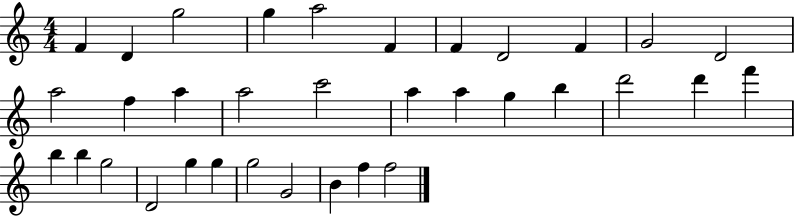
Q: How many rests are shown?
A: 0